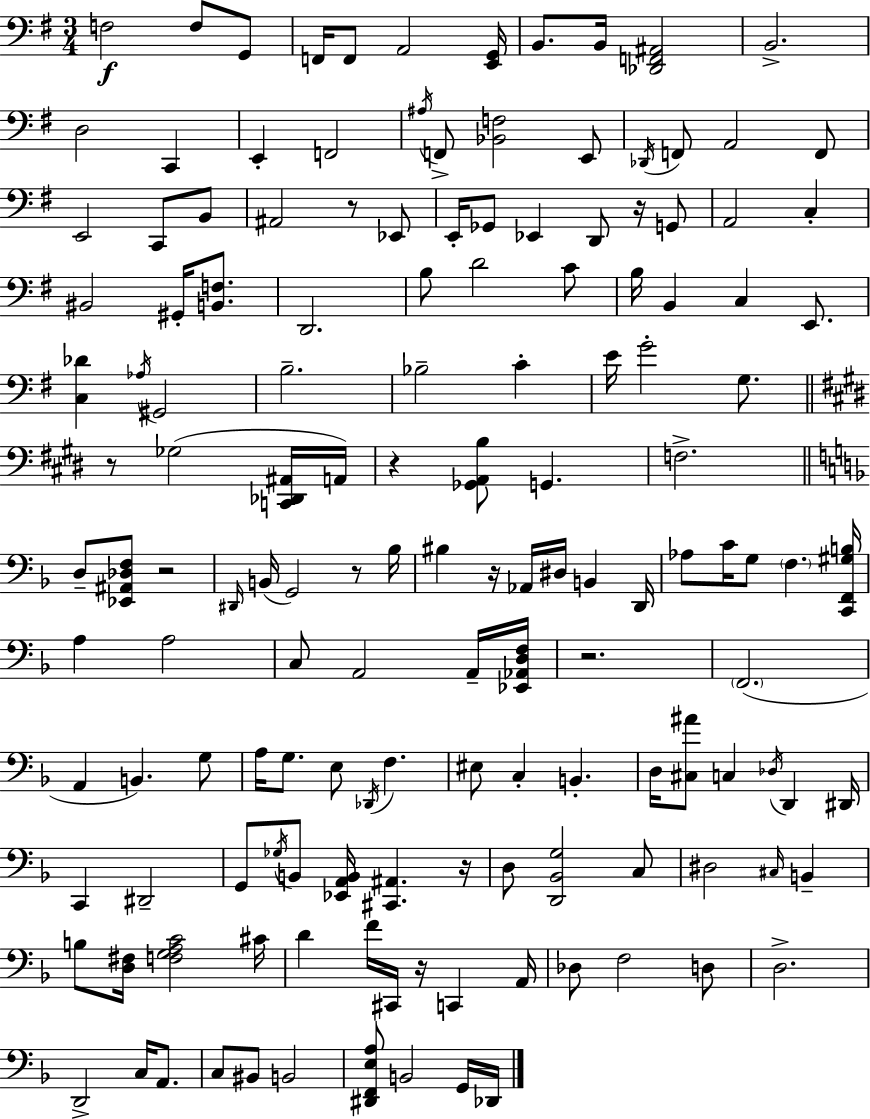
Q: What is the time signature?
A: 3/4